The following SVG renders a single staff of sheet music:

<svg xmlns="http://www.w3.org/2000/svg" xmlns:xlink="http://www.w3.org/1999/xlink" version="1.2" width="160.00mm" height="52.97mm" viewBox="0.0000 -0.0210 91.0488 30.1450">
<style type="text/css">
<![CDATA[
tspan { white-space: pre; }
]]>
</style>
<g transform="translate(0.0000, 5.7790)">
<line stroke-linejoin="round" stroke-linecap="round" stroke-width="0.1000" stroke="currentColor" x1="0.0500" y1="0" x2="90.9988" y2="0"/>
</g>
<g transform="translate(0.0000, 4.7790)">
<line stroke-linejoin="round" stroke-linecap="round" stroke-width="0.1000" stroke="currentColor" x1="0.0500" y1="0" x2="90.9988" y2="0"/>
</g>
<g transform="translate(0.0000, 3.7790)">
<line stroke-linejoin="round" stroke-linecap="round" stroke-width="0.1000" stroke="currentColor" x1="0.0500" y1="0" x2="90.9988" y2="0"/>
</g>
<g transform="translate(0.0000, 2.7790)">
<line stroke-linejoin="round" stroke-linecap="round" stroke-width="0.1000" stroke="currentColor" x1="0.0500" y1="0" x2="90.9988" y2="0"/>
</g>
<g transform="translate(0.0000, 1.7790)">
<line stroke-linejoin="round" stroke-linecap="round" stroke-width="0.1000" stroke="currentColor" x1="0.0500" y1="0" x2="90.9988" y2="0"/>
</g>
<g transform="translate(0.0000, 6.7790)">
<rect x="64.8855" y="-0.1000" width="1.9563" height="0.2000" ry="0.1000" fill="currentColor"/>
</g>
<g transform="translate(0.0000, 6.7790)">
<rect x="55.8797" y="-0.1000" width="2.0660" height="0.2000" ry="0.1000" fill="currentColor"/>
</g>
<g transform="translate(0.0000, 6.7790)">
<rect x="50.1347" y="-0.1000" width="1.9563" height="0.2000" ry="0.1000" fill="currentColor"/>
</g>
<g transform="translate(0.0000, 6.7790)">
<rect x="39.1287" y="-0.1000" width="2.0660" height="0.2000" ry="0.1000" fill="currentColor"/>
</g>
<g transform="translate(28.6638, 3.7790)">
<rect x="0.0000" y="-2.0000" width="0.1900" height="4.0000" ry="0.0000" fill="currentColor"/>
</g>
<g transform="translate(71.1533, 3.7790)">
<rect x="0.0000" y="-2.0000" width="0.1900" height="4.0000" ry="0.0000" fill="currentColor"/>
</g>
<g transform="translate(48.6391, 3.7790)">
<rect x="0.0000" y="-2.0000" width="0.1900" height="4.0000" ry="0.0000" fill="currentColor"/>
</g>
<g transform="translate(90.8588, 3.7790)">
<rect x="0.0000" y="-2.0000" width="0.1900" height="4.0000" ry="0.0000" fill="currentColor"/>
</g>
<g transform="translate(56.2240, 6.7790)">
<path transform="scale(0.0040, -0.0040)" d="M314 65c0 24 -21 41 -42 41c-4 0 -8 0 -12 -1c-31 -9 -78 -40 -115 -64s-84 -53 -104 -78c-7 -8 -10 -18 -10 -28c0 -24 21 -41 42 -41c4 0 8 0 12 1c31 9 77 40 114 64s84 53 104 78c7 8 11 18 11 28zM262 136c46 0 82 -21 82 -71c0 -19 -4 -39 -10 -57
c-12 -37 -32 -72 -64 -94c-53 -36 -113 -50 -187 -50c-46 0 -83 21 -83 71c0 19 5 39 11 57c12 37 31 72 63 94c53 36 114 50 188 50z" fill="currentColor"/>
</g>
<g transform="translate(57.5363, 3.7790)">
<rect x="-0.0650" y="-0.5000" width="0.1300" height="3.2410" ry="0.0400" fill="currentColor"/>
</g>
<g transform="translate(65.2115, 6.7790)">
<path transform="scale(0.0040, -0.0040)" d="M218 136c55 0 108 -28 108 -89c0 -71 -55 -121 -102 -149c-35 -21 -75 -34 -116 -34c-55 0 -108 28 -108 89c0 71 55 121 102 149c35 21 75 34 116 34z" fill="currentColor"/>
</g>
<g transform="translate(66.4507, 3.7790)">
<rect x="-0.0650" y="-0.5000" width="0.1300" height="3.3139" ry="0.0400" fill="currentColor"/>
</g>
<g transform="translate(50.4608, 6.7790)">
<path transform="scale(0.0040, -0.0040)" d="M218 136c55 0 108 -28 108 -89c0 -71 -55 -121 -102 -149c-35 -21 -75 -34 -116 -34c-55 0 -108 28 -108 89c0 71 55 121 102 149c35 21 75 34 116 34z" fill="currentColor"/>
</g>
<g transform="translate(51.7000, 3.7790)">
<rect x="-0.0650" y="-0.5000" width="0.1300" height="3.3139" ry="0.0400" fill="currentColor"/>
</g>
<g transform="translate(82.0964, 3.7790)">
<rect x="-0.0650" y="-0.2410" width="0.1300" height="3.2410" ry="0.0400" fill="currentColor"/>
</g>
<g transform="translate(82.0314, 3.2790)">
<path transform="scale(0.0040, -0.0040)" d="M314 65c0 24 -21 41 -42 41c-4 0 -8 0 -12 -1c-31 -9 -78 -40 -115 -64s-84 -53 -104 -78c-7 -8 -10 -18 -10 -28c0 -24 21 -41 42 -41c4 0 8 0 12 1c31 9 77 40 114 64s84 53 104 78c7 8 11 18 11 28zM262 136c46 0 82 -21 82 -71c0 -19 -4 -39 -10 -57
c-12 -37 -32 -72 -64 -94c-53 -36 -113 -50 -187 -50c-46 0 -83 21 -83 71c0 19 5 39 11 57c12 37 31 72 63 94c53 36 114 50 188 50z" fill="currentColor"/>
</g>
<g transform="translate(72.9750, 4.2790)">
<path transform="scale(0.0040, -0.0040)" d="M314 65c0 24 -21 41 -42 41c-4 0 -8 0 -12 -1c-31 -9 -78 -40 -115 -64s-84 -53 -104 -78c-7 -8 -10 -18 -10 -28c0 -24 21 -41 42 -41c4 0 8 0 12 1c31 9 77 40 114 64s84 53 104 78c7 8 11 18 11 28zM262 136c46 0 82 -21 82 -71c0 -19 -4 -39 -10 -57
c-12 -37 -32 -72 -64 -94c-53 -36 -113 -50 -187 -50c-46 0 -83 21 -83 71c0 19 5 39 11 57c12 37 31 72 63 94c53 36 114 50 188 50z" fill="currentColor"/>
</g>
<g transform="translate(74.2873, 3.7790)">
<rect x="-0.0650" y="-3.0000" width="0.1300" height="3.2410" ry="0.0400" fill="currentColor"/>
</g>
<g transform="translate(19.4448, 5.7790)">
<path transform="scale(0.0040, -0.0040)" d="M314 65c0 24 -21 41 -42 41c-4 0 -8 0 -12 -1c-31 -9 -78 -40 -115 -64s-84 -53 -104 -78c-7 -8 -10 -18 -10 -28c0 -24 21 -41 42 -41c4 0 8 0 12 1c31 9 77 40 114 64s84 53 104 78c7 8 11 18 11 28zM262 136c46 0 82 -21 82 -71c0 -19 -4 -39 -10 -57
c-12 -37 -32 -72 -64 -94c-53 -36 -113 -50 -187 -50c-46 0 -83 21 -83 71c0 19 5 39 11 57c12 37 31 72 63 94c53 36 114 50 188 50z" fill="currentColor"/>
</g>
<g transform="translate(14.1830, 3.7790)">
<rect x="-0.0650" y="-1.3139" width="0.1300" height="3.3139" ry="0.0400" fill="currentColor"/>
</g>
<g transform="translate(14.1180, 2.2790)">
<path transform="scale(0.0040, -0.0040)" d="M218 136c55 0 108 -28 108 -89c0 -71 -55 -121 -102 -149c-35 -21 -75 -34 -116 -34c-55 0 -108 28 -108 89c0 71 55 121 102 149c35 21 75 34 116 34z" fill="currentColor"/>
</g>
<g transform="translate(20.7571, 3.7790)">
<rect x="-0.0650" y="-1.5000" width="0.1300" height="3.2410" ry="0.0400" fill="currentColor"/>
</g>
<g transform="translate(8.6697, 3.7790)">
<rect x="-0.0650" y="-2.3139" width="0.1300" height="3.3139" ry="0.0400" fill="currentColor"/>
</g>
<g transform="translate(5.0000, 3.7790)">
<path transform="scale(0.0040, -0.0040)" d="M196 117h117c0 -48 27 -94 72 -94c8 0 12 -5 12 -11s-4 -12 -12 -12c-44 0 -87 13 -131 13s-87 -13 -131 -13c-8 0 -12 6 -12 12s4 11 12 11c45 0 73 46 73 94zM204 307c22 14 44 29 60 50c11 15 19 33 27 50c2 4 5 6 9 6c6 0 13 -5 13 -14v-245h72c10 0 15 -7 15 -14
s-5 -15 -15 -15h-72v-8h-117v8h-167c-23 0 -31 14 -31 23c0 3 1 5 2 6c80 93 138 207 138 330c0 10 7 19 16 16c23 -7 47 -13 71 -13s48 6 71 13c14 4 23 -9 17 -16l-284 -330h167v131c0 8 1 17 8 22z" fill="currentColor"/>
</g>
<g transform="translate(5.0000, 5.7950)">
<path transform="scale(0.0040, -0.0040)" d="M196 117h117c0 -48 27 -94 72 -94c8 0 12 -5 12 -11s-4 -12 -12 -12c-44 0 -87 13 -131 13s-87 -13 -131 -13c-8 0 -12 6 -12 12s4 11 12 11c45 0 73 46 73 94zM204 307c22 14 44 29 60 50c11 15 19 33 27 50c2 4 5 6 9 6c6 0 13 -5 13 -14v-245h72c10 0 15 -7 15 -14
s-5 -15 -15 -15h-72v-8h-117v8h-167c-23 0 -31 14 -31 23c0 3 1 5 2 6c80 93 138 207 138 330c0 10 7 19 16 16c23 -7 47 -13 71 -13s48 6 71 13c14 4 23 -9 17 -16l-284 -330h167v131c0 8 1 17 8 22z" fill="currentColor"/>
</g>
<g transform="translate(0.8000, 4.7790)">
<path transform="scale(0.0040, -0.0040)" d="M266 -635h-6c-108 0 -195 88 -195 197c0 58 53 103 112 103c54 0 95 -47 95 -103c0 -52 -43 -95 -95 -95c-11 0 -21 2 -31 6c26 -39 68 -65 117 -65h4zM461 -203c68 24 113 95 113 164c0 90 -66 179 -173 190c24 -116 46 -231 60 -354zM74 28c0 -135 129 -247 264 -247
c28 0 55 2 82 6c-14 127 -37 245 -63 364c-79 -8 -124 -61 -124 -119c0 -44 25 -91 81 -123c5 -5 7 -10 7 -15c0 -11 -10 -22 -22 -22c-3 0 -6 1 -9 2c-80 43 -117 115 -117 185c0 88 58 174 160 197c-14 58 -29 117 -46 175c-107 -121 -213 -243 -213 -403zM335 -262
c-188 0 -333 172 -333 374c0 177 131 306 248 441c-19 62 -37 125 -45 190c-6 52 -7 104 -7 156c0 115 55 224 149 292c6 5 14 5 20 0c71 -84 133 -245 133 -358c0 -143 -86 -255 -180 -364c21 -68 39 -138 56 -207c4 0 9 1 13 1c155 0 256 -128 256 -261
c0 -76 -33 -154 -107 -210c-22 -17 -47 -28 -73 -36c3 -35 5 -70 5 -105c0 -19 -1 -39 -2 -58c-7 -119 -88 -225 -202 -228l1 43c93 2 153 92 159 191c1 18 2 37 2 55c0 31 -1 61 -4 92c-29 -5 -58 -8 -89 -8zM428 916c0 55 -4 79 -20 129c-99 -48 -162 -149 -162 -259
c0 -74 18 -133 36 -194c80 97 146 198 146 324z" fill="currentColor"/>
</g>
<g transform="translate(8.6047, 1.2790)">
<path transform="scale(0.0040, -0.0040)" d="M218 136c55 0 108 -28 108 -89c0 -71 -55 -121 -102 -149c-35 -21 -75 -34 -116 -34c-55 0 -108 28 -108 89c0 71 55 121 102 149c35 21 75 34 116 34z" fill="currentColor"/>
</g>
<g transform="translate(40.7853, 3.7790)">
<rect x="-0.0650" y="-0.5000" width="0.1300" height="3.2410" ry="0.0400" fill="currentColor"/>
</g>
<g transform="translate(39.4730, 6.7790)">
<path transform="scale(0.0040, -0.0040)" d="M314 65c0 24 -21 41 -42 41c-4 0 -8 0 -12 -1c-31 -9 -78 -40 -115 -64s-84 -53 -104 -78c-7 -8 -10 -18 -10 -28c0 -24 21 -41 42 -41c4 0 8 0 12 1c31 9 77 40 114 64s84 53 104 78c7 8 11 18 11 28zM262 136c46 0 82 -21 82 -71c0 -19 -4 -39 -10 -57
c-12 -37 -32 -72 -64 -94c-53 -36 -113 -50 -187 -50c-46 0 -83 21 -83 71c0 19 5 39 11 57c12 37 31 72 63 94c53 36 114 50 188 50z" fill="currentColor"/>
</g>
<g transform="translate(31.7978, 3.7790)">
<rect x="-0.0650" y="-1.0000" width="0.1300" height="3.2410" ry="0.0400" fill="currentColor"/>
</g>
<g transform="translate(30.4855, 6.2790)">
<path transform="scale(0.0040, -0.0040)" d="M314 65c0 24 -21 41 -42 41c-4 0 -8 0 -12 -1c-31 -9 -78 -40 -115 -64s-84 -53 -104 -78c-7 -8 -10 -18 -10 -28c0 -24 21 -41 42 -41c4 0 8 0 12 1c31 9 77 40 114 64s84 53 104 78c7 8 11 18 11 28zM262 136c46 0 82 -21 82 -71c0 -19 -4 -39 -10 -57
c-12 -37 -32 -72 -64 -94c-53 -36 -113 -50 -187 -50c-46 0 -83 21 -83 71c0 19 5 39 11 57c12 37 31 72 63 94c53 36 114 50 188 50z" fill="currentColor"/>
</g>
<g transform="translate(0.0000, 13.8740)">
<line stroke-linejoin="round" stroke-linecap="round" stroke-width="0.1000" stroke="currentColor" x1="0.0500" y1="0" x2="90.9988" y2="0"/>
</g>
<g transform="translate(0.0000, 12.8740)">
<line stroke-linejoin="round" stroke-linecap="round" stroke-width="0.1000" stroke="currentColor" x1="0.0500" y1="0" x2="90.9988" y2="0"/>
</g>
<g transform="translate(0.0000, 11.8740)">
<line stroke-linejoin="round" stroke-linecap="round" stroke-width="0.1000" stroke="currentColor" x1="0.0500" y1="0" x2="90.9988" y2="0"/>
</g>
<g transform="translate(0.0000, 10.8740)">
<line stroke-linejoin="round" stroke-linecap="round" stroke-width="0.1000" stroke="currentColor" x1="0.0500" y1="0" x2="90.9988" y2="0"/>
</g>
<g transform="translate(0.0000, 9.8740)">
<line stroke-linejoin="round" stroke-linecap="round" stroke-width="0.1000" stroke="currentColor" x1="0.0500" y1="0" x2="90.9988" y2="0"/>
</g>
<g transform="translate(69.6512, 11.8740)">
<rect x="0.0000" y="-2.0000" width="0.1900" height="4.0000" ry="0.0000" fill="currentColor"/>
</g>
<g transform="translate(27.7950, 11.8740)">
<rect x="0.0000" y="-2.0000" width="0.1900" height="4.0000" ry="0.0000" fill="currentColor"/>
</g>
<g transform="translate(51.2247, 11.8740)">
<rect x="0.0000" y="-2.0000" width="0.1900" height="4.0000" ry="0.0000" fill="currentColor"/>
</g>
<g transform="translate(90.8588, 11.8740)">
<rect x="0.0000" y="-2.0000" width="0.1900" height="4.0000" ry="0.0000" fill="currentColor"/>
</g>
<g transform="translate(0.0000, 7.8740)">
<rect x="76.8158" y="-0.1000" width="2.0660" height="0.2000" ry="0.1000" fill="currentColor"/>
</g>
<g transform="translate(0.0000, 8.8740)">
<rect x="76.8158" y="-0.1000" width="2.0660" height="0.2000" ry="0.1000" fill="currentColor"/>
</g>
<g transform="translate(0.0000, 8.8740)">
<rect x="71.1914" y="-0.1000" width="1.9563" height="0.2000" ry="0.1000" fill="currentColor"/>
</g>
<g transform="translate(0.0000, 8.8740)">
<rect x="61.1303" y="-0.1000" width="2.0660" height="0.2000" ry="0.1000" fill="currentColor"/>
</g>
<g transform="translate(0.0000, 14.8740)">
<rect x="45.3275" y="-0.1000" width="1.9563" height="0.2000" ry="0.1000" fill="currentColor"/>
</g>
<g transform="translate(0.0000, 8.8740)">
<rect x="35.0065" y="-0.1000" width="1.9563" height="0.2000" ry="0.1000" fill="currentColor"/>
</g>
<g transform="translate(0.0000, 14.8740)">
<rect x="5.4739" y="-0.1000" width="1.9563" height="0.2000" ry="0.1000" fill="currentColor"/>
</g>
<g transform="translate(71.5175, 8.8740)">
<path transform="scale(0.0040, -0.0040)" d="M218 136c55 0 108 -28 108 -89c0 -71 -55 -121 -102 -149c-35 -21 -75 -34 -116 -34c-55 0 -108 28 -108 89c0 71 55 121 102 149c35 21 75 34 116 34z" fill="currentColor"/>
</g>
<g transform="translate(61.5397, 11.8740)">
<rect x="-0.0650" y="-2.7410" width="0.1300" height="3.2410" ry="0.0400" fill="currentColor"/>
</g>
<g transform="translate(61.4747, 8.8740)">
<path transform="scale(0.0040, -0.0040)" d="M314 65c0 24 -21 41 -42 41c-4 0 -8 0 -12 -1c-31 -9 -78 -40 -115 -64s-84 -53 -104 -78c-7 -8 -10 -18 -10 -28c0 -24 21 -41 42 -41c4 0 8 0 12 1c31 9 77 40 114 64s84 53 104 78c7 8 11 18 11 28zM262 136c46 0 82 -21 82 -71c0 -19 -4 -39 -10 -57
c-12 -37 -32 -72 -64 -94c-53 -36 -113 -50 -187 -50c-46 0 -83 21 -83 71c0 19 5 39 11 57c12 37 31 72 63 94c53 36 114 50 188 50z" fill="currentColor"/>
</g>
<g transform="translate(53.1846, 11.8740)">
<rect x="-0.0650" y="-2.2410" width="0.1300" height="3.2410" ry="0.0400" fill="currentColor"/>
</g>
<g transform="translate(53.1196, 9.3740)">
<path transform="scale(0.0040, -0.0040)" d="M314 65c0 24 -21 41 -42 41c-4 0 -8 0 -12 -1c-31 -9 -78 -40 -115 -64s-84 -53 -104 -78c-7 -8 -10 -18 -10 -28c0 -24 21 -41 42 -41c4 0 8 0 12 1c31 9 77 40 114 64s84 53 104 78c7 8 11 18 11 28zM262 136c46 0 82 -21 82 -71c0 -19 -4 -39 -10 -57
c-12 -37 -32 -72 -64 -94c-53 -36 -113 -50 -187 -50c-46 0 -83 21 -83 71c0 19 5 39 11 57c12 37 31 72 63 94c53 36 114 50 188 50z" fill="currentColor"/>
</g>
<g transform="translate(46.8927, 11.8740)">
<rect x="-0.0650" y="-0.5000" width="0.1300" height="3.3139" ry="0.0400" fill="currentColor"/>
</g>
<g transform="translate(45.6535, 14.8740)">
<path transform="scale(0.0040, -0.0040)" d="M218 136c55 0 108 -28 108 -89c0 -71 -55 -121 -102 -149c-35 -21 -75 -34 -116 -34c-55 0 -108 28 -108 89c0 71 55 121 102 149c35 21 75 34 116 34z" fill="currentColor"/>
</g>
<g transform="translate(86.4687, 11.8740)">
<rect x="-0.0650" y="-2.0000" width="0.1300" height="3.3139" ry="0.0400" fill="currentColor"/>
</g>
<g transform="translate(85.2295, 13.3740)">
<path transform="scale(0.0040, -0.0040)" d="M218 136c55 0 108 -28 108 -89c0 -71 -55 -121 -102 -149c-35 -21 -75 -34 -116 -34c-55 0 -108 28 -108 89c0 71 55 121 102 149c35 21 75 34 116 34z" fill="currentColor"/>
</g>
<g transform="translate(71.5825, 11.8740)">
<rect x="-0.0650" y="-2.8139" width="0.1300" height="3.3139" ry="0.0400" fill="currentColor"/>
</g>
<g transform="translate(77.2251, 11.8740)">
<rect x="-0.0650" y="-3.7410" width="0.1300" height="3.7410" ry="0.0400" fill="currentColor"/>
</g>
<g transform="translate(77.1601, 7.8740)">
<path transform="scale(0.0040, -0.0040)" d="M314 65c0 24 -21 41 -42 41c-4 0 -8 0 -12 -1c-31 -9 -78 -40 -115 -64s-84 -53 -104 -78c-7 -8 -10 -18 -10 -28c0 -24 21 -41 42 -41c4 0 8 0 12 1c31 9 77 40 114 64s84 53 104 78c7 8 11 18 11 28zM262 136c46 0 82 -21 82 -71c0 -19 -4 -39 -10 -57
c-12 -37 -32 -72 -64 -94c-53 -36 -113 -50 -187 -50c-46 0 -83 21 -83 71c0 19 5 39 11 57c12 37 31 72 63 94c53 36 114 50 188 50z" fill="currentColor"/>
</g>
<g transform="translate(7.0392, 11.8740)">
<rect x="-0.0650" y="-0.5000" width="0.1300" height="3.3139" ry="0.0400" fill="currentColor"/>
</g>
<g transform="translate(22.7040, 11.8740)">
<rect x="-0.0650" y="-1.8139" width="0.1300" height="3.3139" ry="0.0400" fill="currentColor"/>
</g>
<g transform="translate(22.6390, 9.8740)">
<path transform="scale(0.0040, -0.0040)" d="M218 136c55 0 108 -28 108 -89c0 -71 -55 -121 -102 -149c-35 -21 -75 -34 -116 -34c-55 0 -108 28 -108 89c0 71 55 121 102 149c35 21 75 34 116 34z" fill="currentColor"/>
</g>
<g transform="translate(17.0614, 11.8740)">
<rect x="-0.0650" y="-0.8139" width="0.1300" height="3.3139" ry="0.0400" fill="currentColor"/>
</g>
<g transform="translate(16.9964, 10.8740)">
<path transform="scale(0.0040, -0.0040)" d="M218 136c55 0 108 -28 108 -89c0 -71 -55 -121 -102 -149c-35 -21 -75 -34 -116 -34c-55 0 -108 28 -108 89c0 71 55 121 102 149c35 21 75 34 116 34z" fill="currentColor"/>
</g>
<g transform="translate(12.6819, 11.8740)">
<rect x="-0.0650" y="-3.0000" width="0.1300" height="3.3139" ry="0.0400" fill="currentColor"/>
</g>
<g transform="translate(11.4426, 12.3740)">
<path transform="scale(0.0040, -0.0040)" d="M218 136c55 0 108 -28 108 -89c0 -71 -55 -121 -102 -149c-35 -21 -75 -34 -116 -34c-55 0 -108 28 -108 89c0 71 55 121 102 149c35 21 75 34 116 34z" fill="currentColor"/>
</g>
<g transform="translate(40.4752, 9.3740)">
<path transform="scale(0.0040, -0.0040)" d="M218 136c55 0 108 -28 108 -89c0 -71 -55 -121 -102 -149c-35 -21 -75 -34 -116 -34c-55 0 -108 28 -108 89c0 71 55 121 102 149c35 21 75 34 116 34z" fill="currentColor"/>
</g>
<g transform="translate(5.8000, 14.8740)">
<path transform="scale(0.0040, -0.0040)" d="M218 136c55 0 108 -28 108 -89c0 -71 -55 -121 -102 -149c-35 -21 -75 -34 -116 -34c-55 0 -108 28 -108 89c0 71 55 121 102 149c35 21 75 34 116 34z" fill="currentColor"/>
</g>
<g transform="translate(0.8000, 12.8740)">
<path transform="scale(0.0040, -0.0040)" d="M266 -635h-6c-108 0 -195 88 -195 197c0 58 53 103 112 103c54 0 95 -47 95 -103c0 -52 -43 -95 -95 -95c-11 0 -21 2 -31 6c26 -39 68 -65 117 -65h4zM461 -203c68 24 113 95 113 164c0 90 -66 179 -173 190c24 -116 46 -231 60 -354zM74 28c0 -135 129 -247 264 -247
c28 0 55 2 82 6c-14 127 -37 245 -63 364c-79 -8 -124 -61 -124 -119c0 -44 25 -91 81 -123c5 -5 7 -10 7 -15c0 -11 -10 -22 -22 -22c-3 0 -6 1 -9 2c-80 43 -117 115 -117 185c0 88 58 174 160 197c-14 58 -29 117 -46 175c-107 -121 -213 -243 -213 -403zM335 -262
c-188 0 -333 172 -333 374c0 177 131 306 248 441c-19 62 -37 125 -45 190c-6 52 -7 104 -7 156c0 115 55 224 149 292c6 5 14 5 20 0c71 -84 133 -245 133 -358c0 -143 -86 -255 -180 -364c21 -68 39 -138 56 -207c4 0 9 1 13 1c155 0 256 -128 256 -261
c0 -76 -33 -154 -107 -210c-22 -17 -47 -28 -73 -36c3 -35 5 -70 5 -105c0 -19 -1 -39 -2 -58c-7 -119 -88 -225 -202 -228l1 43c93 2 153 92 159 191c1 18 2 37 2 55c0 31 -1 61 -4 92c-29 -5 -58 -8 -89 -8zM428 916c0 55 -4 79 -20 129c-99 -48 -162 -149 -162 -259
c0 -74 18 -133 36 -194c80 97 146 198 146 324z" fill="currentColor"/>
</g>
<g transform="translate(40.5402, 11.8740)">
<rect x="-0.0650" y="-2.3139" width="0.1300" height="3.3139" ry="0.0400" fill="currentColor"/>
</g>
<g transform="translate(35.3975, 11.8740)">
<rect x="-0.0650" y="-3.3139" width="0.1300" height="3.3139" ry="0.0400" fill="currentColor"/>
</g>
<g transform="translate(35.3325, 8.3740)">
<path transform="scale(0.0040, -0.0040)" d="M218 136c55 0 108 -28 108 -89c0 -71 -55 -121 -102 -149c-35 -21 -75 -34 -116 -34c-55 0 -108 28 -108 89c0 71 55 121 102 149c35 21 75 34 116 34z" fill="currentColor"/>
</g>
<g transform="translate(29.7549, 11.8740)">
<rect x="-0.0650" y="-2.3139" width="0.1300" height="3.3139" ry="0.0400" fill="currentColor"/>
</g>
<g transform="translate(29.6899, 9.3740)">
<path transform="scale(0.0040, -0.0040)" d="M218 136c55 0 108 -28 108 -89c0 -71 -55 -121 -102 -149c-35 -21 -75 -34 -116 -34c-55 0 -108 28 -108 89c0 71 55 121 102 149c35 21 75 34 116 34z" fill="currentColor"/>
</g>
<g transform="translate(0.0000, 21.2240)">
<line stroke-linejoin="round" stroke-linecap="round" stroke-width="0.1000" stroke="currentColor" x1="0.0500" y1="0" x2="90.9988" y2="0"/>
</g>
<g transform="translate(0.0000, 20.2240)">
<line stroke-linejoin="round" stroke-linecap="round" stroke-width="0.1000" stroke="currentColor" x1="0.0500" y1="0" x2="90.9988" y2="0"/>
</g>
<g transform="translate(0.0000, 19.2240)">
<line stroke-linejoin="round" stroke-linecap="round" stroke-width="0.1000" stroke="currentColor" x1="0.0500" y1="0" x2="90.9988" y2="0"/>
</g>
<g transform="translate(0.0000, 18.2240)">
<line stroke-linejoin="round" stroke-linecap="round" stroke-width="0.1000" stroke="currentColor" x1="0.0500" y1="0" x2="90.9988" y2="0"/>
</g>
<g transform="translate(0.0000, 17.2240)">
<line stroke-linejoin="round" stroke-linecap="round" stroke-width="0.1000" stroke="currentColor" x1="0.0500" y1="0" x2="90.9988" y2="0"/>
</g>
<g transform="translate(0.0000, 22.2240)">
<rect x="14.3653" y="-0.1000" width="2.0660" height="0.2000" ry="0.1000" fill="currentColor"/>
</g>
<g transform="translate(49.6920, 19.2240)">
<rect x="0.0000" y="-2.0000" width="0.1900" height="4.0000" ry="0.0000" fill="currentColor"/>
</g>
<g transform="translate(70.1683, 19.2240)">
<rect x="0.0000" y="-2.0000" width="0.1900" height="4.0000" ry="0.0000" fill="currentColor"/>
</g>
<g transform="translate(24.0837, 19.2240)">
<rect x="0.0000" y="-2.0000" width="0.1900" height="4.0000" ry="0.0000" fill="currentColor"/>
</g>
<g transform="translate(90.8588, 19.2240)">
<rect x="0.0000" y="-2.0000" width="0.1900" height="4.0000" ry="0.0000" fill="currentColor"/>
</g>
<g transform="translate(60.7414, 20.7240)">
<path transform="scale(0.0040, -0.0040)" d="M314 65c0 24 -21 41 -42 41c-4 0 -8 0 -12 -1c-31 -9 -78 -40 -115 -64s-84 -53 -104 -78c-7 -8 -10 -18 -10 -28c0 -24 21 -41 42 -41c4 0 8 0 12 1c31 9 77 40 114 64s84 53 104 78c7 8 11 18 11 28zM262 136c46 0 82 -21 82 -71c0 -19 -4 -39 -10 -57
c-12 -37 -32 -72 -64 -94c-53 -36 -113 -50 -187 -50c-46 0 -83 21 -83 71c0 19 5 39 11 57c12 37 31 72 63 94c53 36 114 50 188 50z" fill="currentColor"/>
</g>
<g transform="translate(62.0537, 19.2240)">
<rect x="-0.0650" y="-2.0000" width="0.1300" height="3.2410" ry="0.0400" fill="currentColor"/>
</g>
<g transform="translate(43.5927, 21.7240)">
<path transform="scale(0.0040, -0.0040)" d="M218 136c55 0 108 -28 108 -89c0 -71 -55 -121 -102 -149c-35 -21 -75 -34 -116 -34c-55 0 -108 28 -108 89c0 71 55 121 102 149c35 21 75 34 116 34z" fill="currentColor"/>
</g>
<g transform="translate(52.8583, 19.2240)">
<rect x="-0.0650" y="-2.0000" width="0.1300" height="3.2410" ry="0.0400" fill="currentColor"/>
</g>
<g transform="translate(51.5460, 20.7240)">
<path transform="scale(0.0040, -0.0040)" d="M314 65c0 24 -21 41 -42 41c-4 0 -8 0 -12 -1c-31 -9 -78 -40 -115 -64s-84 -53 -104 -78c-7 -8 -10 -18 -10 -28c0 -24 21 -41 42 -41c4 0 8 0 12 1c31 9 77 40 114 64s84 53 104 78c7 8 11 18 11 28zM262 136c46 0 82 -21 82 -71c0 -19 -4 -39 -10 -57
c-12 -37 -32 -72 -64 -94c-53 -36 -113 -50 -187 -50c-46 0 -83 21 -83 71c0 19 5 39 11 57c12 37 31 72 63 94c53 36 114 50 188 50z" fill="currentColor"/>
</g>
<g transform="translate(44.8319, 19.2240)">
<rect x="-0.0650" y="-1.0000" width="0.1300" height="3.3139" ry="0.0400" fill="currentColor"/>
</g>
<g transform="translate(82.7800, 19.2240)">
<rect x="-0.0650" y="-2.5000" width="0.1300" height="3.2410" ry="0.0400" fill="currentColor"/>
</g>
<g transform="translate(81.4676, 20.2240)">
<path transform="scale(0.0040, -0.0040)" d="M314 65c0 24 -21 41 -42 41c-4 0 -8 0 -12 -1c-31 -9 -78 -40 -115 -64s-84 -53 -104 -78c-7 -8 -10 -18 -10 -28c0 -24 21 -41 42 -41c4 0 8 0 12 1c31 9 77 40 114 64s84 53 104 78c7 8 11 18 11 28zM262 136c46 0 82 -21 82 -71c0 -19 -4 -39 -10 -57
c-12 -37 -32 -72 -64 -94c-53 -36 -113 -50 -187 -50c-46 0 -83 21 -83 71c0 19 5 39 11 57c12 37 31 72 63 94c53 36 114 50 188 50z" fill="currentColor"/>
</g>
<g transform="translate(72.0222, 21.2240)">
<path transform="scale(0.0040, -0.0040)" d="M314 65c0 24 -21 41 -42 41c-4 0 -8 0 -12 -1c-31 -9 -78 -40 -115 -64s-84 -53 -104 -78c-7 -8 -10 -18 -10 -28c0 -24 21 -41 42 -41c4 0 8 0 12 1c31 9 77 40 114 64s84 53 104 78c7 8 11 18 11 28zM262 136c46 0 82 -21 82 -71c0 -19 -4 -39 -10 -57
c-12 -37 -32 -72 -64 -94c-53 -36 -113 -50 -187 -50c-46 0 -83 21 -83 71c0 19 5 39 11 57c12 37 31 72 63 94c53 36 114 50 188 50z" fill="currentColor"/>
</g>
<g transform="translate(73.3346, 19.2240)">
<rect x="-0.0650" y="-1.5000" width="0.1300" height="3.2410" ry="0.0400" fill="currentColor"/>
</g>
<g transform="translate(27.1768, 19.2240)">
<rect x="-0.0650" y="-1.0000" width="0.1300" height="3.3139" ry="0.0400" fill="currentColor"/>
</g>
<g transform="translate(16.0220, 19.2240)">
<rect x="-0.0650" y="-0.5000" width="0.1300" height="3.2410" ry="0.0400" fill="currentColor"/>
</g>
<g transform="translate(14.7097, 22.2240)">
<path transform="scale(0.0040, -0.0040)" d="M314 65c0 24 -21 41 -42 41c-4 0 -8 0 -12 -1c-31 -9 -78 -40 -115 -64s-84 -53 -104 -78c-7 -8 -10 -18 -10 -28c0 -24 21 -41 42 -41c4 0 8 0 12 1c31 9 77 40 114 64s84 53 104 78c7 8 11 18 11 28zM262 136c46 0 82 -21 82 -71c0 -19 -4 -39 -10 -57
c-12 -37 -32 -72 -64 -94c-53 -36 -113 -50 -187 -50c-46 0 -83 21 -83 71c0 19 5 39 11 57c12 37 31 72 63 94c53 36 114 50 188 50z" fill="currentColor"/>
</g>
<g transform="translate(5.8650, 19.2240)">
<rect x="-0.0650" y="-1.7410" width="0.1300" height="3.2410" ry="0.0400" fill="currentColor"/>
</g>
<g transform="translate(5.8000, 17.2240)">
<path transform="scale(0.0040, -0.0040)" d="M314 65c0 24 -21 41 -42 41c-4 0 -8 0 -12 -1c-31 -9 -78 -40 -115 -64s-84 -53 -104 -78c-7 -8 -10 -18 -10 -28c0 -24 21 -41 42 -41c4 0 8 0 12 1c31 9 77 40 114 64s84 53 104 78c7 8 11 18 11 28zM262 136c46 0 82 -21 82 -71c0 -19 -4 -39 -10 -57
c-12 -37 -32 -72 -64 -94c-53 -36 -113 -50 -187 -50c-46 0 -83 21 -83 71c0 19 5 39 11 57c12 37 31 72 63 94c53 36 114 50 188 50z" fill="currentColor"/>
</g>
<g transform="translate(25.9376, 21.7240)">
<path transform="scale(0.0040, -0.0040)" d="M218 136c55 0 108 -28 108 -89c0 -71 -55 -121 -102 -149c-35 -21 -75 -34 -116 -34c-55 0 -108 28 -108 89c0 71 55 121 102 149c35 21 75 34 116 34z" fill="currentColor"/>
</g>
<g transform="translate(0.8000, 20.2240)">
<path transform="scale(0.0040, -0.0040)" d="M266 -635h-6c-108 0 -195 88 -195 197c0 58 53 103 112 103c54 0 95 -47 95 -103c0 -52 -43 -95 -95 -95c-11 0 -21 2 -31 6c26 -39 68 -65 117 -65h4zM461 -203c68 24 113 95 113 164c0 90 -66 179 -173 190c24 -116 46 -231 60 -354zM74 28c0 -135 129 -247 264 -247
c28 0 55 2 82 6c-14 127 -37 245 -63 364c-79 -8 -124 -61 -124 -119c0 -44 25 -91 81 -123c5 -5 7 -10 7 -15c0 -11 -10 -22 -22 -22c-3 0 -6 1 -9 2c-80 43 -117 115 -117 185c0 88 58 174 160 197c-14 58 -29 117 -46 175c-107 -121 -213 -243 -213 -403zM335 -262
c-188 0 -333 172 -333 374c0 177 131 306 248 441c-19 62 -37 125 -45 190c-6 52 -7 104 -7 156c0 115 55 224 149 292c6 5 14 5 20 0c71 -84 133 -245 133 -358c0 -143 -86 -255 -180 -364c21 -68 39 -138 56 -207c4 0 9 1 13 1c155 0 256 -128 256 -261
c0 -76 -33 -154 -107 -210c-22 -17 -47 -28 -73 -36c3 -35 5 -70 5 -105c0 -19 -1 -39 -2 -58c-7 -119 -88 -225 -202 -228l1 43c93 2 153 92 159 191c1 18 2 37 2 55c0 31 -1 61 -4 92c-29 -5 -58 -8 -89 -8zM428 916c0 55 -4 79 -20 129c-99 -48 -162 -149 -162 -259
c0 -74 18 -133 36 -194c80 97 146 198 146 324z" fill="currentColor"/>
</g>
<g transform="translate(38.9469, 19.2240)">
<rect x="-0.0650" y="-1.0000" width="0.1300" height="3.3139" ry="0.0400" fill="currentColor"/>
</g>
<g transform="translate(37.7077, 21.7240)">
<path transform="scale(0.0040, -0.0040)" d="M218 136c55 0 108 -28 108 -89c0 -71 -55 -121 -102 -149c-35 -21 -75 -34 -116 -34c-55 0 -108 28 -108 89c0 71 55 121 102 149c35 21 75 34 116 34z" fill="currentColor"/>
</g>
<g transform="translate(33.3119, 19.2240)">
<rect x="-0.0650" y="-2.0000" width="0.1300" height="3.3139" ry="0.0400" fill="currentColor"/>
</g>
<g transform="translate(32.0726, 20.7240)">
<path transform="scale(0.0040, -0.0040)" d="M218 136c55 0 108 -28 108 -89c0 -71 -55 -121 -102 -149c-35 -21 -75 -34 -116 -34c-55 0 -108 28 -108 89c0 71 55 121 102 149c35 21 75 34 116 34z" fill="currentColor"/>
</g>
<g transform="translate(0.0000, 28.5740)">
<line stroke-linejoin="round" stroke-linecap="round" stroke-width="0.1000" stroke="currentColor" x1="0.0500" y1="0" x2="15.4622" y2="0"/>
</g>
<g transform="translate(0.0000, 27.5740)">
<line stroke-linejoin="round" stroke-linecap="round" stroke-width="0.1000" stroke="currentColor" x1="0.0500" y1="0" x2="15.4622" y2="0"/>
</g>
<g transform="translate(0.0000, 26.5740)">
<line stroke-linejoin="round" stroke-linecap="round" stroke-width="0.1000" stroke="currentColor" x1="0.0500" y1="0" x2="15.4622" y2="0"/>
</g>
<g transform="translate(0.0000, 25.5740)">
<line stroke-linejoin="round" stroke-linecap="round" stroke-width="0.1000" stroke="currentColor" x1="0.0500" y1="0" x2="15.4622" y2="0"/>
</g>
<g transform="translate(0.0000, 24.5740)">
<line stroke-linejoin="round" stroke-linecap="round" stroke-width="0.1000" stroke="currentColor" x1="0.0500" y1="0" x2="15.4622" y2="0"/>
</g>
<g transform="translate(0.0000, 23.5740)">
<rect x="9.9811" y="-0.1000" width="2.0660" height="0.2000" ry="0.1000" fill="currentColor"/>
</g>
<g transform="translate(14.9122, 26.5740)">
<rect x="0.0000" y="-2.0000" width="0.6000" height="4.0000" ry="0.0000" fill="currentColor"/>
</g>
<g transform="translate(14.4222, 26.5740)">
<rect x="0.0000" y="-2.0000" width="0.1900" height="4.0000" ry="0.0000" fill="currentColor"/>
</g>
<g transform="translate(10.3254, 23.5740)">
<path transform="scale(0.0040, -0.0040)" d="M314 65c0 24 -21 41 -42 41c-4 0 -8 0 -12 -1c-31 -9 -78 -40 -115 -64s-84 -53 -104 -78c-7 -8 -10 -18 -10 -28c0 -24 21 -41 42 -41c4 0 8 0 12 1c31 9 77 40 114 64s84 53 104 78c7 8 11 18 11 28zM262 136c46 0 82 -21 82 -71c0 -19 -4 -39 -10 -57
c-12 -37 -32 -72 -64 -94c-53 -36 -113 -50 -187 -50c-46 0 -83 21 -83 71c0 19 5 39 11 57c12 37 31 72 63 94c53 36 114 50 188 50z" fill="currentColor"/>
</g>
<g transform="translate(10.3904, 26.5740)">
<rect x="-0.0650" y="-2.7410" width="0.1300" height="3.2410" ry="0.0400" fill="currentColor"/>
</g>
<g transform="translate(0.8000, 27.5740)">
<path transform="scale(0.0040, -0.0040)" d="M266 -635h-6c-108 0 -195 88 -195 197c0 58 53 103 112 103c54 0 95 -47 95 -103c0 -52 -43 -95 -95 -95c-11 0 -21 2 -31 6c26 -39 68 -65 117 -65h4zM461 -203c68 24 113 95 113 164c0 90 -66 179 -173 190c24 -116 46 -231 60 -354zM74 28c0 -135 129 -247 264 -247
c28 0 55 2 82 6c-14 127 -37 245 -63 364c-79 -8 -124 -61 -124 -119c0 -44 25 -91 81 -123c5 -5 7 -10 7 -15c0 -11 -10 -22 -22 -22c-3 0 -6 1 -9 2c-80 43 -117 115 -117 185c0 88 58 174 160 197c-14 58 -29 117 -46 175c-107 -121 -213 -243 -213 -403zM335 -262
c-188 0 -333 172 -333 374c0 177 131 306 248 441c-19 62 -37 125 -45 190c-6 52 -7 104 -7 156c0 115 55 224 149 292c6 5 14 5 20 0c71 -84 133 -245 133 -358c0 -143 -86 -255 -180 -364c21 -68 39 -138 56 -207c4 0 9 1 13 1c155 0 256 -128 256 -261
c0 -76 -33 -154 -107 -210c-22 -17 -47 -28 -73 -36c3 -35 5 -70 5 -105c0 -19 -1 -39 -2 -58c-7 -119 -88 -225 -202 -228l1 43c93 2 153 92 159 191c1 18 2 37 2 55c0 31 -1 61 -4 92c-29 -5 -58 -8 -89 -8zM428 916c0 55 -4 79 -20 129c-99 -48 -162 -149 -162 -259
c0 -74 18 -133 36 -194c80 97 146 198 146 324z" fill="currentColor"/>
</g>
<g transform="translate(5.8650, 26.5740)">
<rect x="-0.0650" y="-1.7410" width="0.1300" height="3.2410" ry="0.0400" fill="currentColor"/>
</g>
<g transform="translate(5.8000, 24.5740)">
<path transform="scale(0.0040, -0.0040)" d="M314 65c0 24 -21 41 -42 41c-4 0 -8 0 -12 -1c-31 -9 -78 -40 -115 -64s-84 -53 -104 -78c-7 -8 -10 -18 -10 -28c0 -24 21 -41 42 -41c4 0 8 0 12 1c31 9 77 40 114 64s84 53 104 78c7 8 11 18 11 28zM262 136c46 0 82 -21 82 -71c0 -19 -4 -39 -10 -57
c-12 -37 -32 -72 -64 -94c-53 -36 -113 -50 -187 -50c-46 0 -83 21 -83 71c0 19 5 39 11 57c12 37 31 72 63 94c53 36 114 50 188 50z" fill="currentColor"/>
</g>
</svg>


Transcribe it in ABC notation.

X:1
T:
M:4/4
L:1/8
K:C
g2 e2 E4 | D4 C4 | C2 C4 C2 | A4 c4 |
C2 A2 d2 f2 | g2 b2 g2 C2 | g4 a4 | a2 c'4 F2 |
f4 C4 | D2 F2 D2 D2 | F4 F4 | E4 G4 |
f4 a4 |]